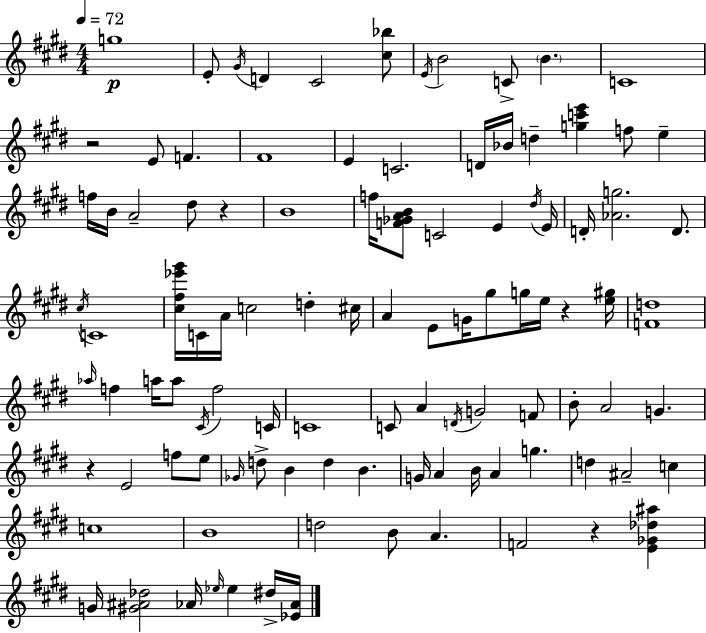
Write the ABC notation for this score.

X:1
T:
M:4/4
L:1/8
Q:1/4=72
K:E
!p!=g8 | .E {/G/2} =D2 C4 [c_b] | {/E/2} B4 !accent!=C B3 | =C8 |
z4 E =F3 | F8 | E2 =C6 | =D/2 _B/2 !tenuto!=d2 [=g=c'e']2 =f !tenuto!e2 |
=f/2 B/2 !tenuto!A4 d z2 | B8 | =f/2 [=F_GAB] =C4 E2 {/d/2} E/2 | .=D/2 [_A=g]6 =D3/2 |
{/c/2} =C8 | [cf_e'g']/2 =C/2 A/2 =c4 .=d2 ^c/2 | A2 E =G/2 ^g =g/2 e/2 z2 [e^g]/2 | [=F=d]8 |
{_a/2} =f2 =a/2 =a {/C/2} =f4 =C/2 | =C8 | =C A2 {/=D/2} =G4 =F | .B A4 =G3 |
z2 E4 =f e | {_G/2} !accent!=d B2 =d2 B3 | =G/2 A2 B/2 A2 =g3 | =d2 !tenuto!^A4 =c2 |
=c8 | B8 | =d4 B A3 | =F4 z2 [E_G_d^a]2 |
=G/2 [^G^A_d]4 _A/2 {_e/2} _e2 !accent!^d/2 [_E_A]/2 |]